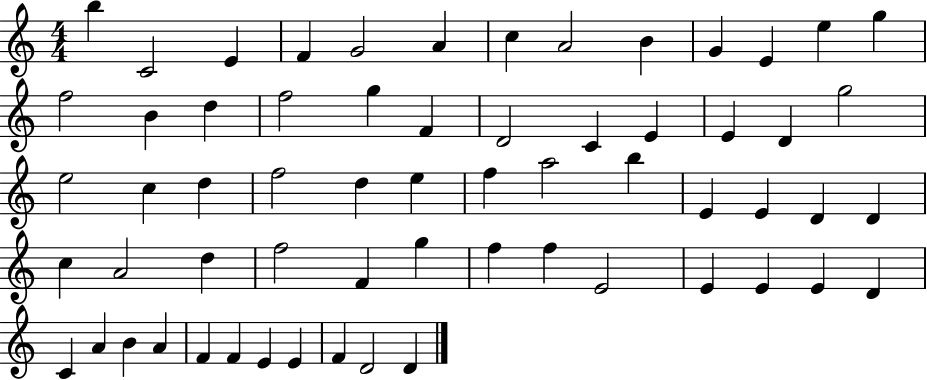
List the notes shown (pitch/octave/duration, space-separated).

B5/q C4/h E4/q F4/q G4/h A4/q C5/q A4/h B4/q G4/q E4/q E5/q G5/q F5/h B4/q D5/q F5/h G5/q F4/q D4/h C4/q E4/q E4/q D4/q G5/h E5/h C5/q D5/q F5/h D5/q E5/q F5/q A5/h B5/q E4/q E4/q D4/q D4/q C5/q A4/h D5/q F5/h F4/q G5/q F5/q F5/q E4/h E4/q E4/q E4/q D4/q C4/q A4/q B4/q A4/q F4/q F4/q E4/q E4/q F4/q D4/h D4/q